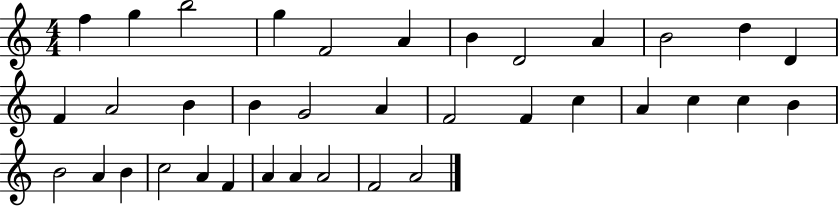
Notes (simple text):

F5/q G5/q B5/h G5/q F4/h A4/q B4/q D4/h A4/q B4/h D5/q D4/q F4/q A4/h B4/q B4/q G4/h A4/q F4/h F4/q C5/q A4/q C5/q C5/q B4/q B4/h A4/q B4/q C5/h A4/q F4/q A4/q A4/q A4/h F4/h A4/h